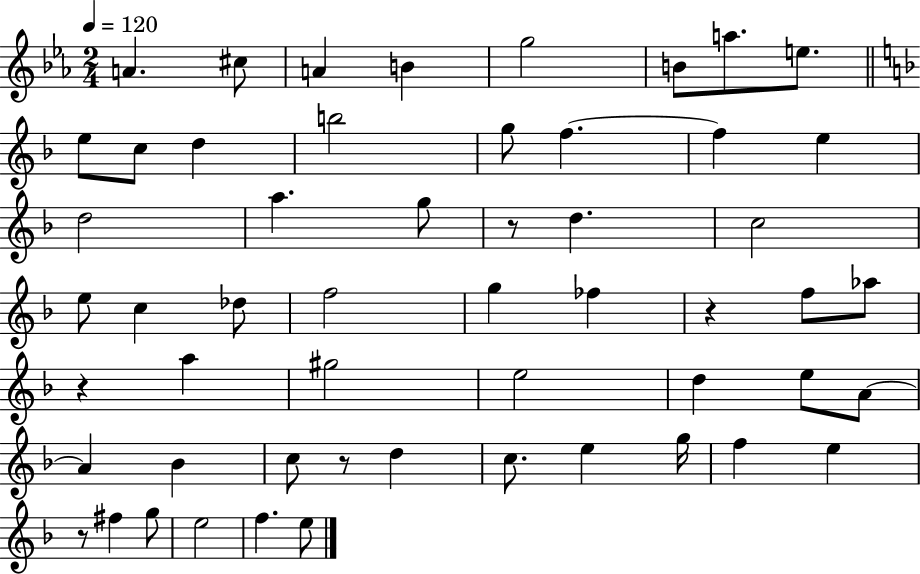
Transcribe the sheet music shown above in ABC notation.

X:1
T:
M:2/4
L:1/8
Q:1/4=120
K:Eb
=A3 ^c | =A2 =B2 | g4 | =B =a3/2 =e3/2 ||
K:Dm
e c d2 | =b4 | g f3- | f2 e2 |
d4 | a3 g | z d3 | c4 |
e c2 _d | f4 | g2 _f2 | z2 f _a |
z2 a2 | ^g4 | e4 | d2 e A- |
A2 B2 | c z d2 | c3/2 e2 g/2 | f2 e2 |
z ^f2 g | e4 | f3 e |]